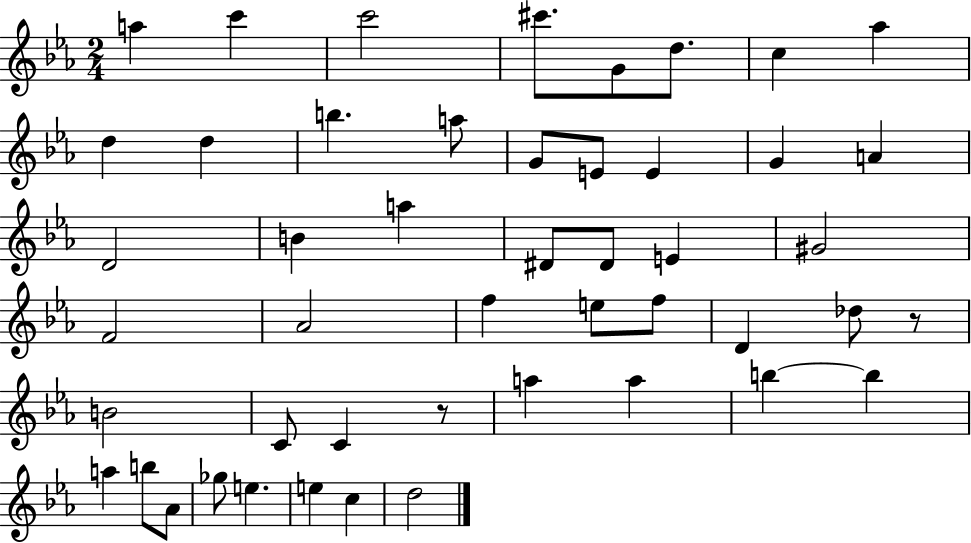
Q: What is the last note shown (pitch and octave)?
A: D5